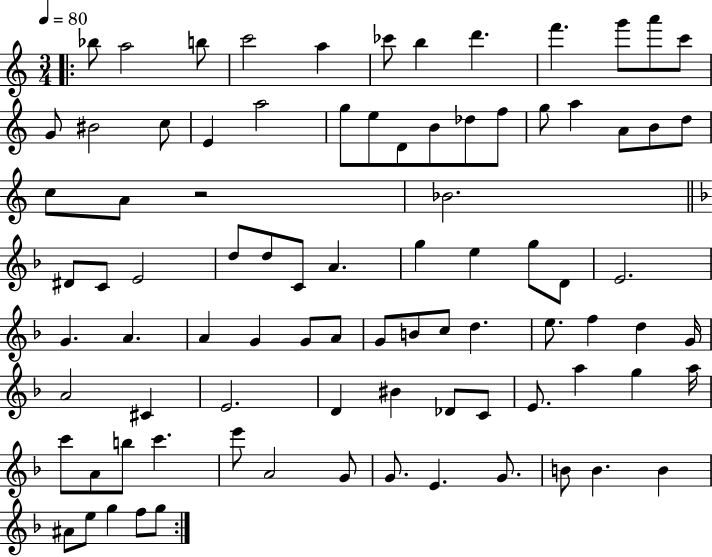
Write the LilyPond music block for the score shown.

{
  \clef treble
  \numericTimeSignature
  \time 3/4
  \key c \major
  \tempo 4 = 80
  \repeat volta 2 { \bar ".|:" bes''8 a''2 b''8 | c'''2 a''4 | ces'''8 b''4 d'''4. | f'''4. g'''8 a'''8 c'''8 | \break g'8 bis'2 c''8 | e'4 a''2 | g''8 e''8 d'8 b'8 des''8 f''8 | g''8 a''4 a'8 b'8 d''8 | \break c''8 a'8 r2 | bes'2. | \bar "||" \break \key f \major dis'8 c'8 e'2 | d''8 d''8 c'8 a'4. | g''4 e''4 g''8 d'8 | e'2. | \break g'4. a'4. | a'4 g'4 g'8 a'8 | g'8 b'8 c''8 d''4. | e''8. f''4 d''4 g'16 | \break a'2 cis'4 | e'2. | d'4 bis'4 des'8 c'8 | e'8. a''4 g''4 a''16 | \break c'''8 a'8 b''8 c'''4. | e'''8 a'2 g'8 | g'8. e'4. g'8. | b'8 b'4. b'4 | \break ais'8 e''8 g''4 f''8 g''8 | }
}